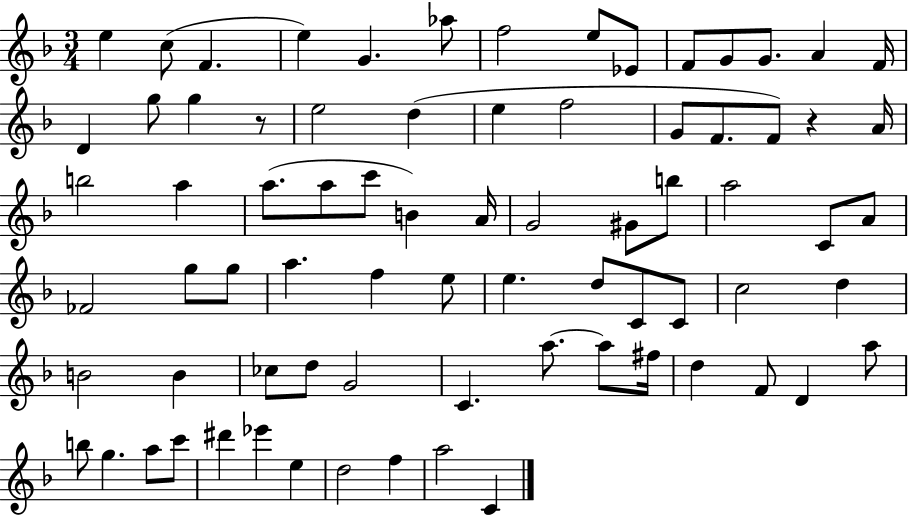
X:1
T:
M:3/4
L:1/8
K:F
e2 (c F3 | e2) G3 _a | f4 e _E | F G G3/2 A2 F/2 |
D2 g g2 z | e4 (d2 | e2 f4 | G F3/2 F) z2 A/2 |
=b4 a2 | (a3/2 a c' =B2) A/2 | G4 ^G =b | a4 C A |
_F4 g g | a3 f2 e | e3 d C C | c4 d2 |
=B4 =B2 | _c d G4 | C3 a3/2- a ^f/2 | d2 F D2 a |
=b g3 a c' | ^d'2 _e'2 =e2 | d4 f2 | a4 C2 |]